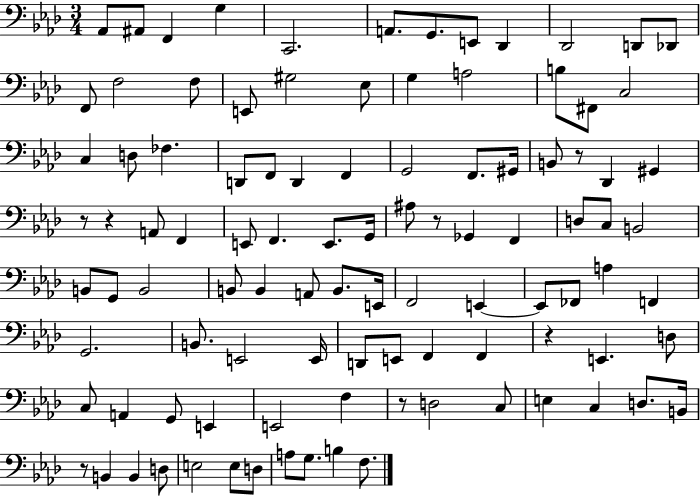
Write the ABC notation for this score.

X:1
T:
M:3/4
L:1/8
K:Ab clef=bass
A,, ^A,, F,,2 G,2 | C,,6 | =A,,3/2 G,,3/2 =E,, D,,2 | D,,4 =D,, _D,, |
F,, F,4 F, | =E,, ^G,4 _E, | G,2 =A,4 | =B, ^F,, C,4 |
C,2 =D, _F,3 | =D,, F,, =D,,2 F,,2 | G,,4 F,,3/2 ^G,,/2 | =B,, z D,,2 ^G,,2 |
z z2 =A,, F,,2 | =E,, F,,3 =E,,3/2 G,,/2 | ^A, z _G,,2 F,,2 | =D, C, =B,,4 |
=B,, G,, =B,,4 | =B,, =B,,2 =A,, =B,,3/2 =E,,/2 | F,,4 =E,,2- | =E,, _F,, =A,2 =F,,2 |
G,,6 | =B,,3/2 =E,,4 =E,,/2 | =D,, =E,, F,,2 F,,2 | z2 =E,,3 =D, |
C, =A,,2 G,, =E,,2 | =E,,4 F,2 | z =D,4 C, | =E,2 C,2 =D,3/2 =B,,/2 |
z =B,,2 =B,,2 =D, | =E,4 =E, =D, | =A, G,3/2 =B,2 F,3/2 |]